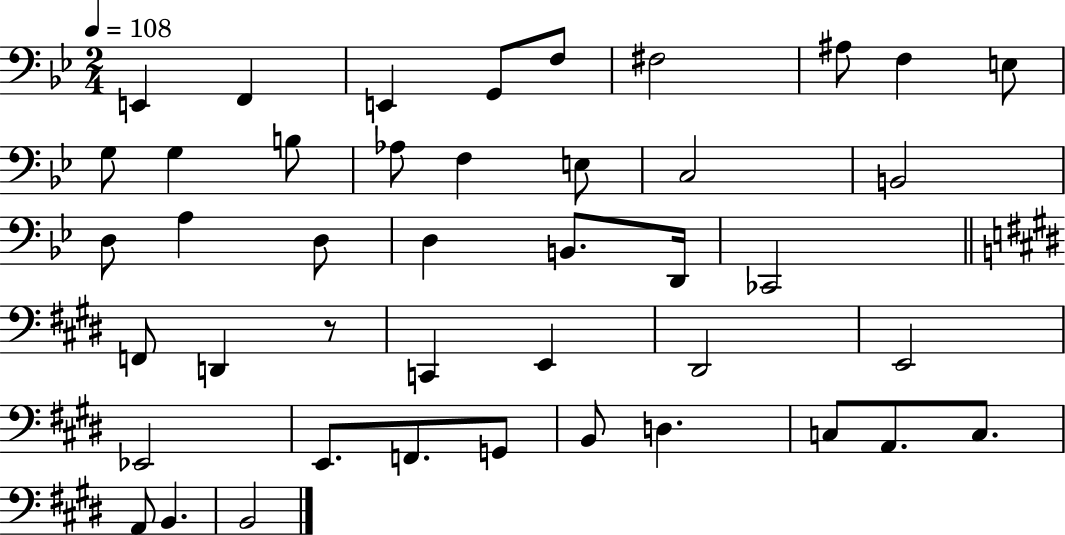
E2/q F2/q E2/q G2/e F3/e F#3/h A#3/e F3/q E3/e G3/e G3/q B3/e Ab3/e F3/q E3/e C3/h B2/h D3/e A3/q D3/e D3/q B2/e. D2/s Cb2/h F2/e D2/q R/e C2/q E2/q D#2/h E2/h Eb2/h E2/e. F2/e. G2/e B2/e D3/q. C3/e A2/e. C3/e. A2/e B2/q. B2/h